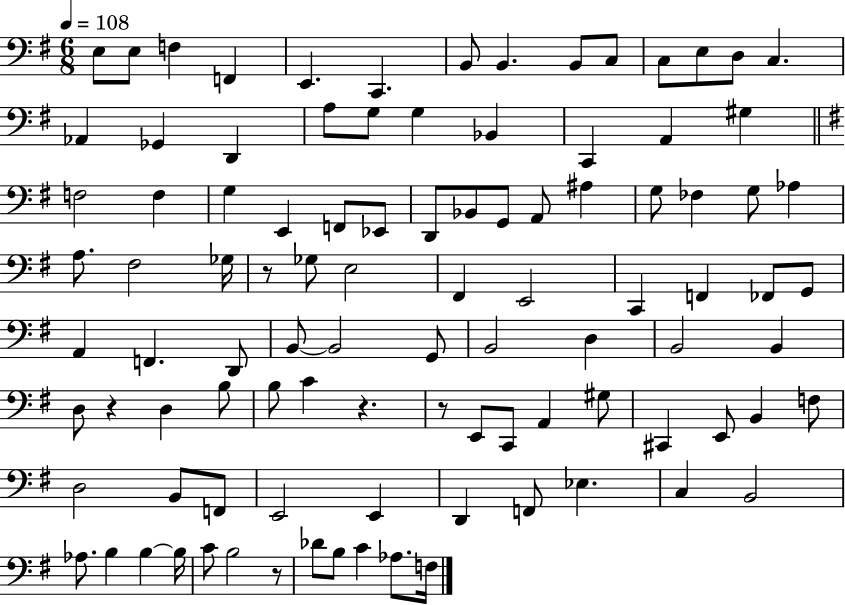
E3/e E3/e F3/q F2/q E2/q. C2/q. B2/e B2/q. B2/e C3/e C3/e E3/e D3/e C3/q. Ab2/q Gb2/q D2/q A3/e G3/e G3/q Bb2/q C2/q A2/q G#3/q F3/h F3/q G3/q E2/q F2/e Eb2/e D2/e Bb2/e G2/e A2/e A#3/q G3/e Fb3/q G3/e Ab3/q A3/e. F#3/h Gb3/s R/e Gb3/e E3/h F#2/q E2/h C2/q F2/q Fb2/e G2/e A2/q F2/q. D2/e B2/e B2/h G2/e B2/h D3/q B2/h B2/q D3/e R/q D3/q B3/e B3/e C4/q R/q. R/e E2/e C2/e A2/q G#3/e C#2/q E2/e B2/q F3/e D3/h B2/e F2/e E2/h E2/q D2/q F2/e Eb3/q. C3/q B2/h Ab3/e. B3/q B3/q B3/s C4/e B3/h R/e Db4/e B3/e C4/q Ab3/e. F3/s